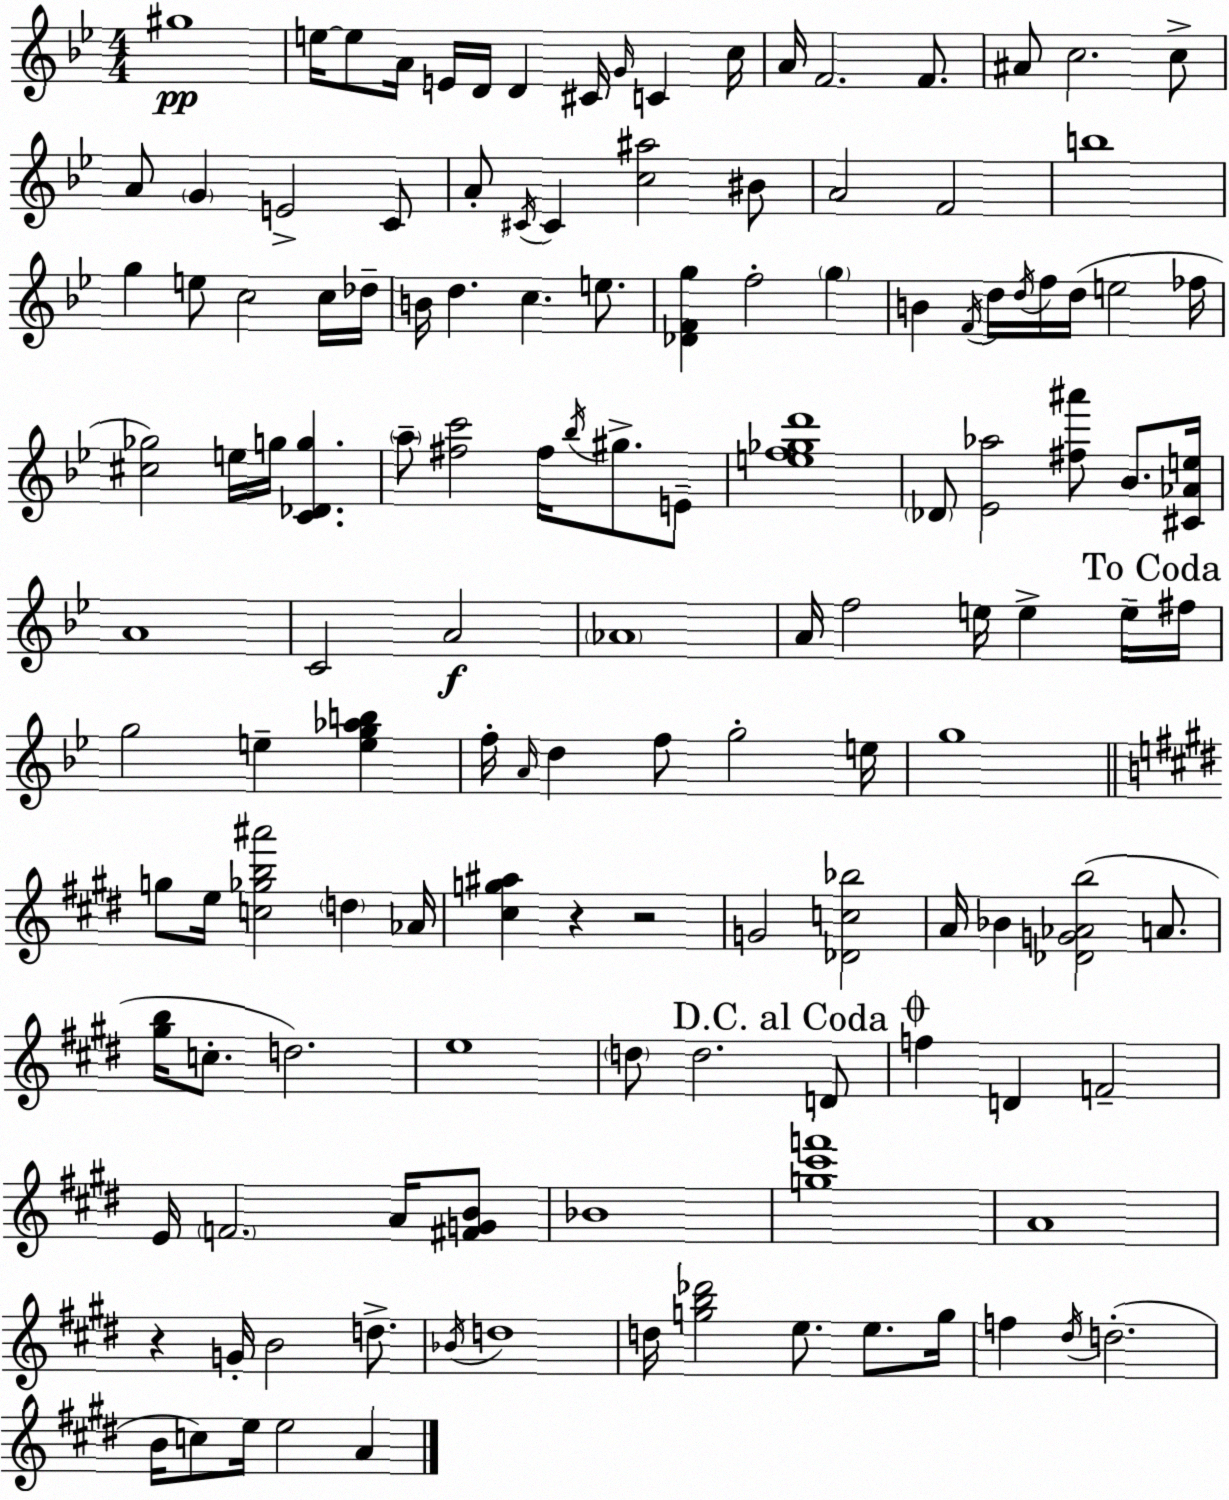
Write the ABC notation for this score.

X:1
T:
M:4/4
L:1/8
K:Bb
!pp!^g8 | =e/2- =e A/2 =E/2 D/2 D2 ^C/2 {G/2} =C2 =c/2 | A/2 F6 F3/2 | ^A c6 !accent!c |
A G2 !accent!=E4 C | .A {/^C/2} ^C2 [=c^a]4 ^B | A4 F4 | =b8 |
g2 =e c4 c/2 !tenuto!_d/2 | =B/2 d3 c3 =e3/2 | [_DFg]2 .f4 g2 | =B2 {/F/2} d/2 {/d/2} f/2 (d/2 =e4 _f/2 |
[^c_g]4) =e/2 =g/2 [=C_D=g]3 | !tenuto!a [^fc']4 ^f/2 {/b/2} !accent!^g3/2 !tenuto!=E | [=ef_gd']8 | _D [E_a]4 [^f^a'] B3/2 [^C_A=e]/2 |
A8 | C4 !f!A4 | _A8 | A/2 f4 =e/2 !accent!=e2 !tenuto!=e/2 ^f/2 "^To Coda"|
g4 !tenuto!=e2 [=eg_a=b]2 | .f/2 {A/2} d2 f .g4 =e/2 | g8 ||
K:E
=g e/2 [=c_gb^a']4 =d2 _A/2 | [c=g^a]2 z2 z4 | =G4 [_D=c_b]4 | A/2 _B2 ([_D=G_A=b]4 =A3/2 |
[gb]/2 .=c3/2 =d6) | e8 | =d =d6 =D "^D.C. al Coda"| !coda!=f2 =D2 !tenuto!=F4 |
E/2 =F6 A/2 [^F=GB] | _B8 | [=gc'=f']8 | A8 |
z2 .=G/2 B4 !accent!=d3/2 | {/_B/2} =d8 | =d/2 [=gb_d']4 e3/2 e3/2 =g/2 | =f2 {/d/2} (.=d6 |
B/2 =c) e/2 e4 A2 |]